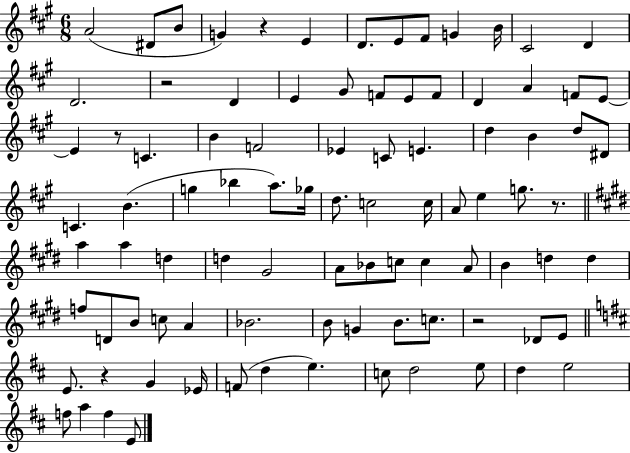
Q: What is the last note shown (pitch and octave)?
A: E4